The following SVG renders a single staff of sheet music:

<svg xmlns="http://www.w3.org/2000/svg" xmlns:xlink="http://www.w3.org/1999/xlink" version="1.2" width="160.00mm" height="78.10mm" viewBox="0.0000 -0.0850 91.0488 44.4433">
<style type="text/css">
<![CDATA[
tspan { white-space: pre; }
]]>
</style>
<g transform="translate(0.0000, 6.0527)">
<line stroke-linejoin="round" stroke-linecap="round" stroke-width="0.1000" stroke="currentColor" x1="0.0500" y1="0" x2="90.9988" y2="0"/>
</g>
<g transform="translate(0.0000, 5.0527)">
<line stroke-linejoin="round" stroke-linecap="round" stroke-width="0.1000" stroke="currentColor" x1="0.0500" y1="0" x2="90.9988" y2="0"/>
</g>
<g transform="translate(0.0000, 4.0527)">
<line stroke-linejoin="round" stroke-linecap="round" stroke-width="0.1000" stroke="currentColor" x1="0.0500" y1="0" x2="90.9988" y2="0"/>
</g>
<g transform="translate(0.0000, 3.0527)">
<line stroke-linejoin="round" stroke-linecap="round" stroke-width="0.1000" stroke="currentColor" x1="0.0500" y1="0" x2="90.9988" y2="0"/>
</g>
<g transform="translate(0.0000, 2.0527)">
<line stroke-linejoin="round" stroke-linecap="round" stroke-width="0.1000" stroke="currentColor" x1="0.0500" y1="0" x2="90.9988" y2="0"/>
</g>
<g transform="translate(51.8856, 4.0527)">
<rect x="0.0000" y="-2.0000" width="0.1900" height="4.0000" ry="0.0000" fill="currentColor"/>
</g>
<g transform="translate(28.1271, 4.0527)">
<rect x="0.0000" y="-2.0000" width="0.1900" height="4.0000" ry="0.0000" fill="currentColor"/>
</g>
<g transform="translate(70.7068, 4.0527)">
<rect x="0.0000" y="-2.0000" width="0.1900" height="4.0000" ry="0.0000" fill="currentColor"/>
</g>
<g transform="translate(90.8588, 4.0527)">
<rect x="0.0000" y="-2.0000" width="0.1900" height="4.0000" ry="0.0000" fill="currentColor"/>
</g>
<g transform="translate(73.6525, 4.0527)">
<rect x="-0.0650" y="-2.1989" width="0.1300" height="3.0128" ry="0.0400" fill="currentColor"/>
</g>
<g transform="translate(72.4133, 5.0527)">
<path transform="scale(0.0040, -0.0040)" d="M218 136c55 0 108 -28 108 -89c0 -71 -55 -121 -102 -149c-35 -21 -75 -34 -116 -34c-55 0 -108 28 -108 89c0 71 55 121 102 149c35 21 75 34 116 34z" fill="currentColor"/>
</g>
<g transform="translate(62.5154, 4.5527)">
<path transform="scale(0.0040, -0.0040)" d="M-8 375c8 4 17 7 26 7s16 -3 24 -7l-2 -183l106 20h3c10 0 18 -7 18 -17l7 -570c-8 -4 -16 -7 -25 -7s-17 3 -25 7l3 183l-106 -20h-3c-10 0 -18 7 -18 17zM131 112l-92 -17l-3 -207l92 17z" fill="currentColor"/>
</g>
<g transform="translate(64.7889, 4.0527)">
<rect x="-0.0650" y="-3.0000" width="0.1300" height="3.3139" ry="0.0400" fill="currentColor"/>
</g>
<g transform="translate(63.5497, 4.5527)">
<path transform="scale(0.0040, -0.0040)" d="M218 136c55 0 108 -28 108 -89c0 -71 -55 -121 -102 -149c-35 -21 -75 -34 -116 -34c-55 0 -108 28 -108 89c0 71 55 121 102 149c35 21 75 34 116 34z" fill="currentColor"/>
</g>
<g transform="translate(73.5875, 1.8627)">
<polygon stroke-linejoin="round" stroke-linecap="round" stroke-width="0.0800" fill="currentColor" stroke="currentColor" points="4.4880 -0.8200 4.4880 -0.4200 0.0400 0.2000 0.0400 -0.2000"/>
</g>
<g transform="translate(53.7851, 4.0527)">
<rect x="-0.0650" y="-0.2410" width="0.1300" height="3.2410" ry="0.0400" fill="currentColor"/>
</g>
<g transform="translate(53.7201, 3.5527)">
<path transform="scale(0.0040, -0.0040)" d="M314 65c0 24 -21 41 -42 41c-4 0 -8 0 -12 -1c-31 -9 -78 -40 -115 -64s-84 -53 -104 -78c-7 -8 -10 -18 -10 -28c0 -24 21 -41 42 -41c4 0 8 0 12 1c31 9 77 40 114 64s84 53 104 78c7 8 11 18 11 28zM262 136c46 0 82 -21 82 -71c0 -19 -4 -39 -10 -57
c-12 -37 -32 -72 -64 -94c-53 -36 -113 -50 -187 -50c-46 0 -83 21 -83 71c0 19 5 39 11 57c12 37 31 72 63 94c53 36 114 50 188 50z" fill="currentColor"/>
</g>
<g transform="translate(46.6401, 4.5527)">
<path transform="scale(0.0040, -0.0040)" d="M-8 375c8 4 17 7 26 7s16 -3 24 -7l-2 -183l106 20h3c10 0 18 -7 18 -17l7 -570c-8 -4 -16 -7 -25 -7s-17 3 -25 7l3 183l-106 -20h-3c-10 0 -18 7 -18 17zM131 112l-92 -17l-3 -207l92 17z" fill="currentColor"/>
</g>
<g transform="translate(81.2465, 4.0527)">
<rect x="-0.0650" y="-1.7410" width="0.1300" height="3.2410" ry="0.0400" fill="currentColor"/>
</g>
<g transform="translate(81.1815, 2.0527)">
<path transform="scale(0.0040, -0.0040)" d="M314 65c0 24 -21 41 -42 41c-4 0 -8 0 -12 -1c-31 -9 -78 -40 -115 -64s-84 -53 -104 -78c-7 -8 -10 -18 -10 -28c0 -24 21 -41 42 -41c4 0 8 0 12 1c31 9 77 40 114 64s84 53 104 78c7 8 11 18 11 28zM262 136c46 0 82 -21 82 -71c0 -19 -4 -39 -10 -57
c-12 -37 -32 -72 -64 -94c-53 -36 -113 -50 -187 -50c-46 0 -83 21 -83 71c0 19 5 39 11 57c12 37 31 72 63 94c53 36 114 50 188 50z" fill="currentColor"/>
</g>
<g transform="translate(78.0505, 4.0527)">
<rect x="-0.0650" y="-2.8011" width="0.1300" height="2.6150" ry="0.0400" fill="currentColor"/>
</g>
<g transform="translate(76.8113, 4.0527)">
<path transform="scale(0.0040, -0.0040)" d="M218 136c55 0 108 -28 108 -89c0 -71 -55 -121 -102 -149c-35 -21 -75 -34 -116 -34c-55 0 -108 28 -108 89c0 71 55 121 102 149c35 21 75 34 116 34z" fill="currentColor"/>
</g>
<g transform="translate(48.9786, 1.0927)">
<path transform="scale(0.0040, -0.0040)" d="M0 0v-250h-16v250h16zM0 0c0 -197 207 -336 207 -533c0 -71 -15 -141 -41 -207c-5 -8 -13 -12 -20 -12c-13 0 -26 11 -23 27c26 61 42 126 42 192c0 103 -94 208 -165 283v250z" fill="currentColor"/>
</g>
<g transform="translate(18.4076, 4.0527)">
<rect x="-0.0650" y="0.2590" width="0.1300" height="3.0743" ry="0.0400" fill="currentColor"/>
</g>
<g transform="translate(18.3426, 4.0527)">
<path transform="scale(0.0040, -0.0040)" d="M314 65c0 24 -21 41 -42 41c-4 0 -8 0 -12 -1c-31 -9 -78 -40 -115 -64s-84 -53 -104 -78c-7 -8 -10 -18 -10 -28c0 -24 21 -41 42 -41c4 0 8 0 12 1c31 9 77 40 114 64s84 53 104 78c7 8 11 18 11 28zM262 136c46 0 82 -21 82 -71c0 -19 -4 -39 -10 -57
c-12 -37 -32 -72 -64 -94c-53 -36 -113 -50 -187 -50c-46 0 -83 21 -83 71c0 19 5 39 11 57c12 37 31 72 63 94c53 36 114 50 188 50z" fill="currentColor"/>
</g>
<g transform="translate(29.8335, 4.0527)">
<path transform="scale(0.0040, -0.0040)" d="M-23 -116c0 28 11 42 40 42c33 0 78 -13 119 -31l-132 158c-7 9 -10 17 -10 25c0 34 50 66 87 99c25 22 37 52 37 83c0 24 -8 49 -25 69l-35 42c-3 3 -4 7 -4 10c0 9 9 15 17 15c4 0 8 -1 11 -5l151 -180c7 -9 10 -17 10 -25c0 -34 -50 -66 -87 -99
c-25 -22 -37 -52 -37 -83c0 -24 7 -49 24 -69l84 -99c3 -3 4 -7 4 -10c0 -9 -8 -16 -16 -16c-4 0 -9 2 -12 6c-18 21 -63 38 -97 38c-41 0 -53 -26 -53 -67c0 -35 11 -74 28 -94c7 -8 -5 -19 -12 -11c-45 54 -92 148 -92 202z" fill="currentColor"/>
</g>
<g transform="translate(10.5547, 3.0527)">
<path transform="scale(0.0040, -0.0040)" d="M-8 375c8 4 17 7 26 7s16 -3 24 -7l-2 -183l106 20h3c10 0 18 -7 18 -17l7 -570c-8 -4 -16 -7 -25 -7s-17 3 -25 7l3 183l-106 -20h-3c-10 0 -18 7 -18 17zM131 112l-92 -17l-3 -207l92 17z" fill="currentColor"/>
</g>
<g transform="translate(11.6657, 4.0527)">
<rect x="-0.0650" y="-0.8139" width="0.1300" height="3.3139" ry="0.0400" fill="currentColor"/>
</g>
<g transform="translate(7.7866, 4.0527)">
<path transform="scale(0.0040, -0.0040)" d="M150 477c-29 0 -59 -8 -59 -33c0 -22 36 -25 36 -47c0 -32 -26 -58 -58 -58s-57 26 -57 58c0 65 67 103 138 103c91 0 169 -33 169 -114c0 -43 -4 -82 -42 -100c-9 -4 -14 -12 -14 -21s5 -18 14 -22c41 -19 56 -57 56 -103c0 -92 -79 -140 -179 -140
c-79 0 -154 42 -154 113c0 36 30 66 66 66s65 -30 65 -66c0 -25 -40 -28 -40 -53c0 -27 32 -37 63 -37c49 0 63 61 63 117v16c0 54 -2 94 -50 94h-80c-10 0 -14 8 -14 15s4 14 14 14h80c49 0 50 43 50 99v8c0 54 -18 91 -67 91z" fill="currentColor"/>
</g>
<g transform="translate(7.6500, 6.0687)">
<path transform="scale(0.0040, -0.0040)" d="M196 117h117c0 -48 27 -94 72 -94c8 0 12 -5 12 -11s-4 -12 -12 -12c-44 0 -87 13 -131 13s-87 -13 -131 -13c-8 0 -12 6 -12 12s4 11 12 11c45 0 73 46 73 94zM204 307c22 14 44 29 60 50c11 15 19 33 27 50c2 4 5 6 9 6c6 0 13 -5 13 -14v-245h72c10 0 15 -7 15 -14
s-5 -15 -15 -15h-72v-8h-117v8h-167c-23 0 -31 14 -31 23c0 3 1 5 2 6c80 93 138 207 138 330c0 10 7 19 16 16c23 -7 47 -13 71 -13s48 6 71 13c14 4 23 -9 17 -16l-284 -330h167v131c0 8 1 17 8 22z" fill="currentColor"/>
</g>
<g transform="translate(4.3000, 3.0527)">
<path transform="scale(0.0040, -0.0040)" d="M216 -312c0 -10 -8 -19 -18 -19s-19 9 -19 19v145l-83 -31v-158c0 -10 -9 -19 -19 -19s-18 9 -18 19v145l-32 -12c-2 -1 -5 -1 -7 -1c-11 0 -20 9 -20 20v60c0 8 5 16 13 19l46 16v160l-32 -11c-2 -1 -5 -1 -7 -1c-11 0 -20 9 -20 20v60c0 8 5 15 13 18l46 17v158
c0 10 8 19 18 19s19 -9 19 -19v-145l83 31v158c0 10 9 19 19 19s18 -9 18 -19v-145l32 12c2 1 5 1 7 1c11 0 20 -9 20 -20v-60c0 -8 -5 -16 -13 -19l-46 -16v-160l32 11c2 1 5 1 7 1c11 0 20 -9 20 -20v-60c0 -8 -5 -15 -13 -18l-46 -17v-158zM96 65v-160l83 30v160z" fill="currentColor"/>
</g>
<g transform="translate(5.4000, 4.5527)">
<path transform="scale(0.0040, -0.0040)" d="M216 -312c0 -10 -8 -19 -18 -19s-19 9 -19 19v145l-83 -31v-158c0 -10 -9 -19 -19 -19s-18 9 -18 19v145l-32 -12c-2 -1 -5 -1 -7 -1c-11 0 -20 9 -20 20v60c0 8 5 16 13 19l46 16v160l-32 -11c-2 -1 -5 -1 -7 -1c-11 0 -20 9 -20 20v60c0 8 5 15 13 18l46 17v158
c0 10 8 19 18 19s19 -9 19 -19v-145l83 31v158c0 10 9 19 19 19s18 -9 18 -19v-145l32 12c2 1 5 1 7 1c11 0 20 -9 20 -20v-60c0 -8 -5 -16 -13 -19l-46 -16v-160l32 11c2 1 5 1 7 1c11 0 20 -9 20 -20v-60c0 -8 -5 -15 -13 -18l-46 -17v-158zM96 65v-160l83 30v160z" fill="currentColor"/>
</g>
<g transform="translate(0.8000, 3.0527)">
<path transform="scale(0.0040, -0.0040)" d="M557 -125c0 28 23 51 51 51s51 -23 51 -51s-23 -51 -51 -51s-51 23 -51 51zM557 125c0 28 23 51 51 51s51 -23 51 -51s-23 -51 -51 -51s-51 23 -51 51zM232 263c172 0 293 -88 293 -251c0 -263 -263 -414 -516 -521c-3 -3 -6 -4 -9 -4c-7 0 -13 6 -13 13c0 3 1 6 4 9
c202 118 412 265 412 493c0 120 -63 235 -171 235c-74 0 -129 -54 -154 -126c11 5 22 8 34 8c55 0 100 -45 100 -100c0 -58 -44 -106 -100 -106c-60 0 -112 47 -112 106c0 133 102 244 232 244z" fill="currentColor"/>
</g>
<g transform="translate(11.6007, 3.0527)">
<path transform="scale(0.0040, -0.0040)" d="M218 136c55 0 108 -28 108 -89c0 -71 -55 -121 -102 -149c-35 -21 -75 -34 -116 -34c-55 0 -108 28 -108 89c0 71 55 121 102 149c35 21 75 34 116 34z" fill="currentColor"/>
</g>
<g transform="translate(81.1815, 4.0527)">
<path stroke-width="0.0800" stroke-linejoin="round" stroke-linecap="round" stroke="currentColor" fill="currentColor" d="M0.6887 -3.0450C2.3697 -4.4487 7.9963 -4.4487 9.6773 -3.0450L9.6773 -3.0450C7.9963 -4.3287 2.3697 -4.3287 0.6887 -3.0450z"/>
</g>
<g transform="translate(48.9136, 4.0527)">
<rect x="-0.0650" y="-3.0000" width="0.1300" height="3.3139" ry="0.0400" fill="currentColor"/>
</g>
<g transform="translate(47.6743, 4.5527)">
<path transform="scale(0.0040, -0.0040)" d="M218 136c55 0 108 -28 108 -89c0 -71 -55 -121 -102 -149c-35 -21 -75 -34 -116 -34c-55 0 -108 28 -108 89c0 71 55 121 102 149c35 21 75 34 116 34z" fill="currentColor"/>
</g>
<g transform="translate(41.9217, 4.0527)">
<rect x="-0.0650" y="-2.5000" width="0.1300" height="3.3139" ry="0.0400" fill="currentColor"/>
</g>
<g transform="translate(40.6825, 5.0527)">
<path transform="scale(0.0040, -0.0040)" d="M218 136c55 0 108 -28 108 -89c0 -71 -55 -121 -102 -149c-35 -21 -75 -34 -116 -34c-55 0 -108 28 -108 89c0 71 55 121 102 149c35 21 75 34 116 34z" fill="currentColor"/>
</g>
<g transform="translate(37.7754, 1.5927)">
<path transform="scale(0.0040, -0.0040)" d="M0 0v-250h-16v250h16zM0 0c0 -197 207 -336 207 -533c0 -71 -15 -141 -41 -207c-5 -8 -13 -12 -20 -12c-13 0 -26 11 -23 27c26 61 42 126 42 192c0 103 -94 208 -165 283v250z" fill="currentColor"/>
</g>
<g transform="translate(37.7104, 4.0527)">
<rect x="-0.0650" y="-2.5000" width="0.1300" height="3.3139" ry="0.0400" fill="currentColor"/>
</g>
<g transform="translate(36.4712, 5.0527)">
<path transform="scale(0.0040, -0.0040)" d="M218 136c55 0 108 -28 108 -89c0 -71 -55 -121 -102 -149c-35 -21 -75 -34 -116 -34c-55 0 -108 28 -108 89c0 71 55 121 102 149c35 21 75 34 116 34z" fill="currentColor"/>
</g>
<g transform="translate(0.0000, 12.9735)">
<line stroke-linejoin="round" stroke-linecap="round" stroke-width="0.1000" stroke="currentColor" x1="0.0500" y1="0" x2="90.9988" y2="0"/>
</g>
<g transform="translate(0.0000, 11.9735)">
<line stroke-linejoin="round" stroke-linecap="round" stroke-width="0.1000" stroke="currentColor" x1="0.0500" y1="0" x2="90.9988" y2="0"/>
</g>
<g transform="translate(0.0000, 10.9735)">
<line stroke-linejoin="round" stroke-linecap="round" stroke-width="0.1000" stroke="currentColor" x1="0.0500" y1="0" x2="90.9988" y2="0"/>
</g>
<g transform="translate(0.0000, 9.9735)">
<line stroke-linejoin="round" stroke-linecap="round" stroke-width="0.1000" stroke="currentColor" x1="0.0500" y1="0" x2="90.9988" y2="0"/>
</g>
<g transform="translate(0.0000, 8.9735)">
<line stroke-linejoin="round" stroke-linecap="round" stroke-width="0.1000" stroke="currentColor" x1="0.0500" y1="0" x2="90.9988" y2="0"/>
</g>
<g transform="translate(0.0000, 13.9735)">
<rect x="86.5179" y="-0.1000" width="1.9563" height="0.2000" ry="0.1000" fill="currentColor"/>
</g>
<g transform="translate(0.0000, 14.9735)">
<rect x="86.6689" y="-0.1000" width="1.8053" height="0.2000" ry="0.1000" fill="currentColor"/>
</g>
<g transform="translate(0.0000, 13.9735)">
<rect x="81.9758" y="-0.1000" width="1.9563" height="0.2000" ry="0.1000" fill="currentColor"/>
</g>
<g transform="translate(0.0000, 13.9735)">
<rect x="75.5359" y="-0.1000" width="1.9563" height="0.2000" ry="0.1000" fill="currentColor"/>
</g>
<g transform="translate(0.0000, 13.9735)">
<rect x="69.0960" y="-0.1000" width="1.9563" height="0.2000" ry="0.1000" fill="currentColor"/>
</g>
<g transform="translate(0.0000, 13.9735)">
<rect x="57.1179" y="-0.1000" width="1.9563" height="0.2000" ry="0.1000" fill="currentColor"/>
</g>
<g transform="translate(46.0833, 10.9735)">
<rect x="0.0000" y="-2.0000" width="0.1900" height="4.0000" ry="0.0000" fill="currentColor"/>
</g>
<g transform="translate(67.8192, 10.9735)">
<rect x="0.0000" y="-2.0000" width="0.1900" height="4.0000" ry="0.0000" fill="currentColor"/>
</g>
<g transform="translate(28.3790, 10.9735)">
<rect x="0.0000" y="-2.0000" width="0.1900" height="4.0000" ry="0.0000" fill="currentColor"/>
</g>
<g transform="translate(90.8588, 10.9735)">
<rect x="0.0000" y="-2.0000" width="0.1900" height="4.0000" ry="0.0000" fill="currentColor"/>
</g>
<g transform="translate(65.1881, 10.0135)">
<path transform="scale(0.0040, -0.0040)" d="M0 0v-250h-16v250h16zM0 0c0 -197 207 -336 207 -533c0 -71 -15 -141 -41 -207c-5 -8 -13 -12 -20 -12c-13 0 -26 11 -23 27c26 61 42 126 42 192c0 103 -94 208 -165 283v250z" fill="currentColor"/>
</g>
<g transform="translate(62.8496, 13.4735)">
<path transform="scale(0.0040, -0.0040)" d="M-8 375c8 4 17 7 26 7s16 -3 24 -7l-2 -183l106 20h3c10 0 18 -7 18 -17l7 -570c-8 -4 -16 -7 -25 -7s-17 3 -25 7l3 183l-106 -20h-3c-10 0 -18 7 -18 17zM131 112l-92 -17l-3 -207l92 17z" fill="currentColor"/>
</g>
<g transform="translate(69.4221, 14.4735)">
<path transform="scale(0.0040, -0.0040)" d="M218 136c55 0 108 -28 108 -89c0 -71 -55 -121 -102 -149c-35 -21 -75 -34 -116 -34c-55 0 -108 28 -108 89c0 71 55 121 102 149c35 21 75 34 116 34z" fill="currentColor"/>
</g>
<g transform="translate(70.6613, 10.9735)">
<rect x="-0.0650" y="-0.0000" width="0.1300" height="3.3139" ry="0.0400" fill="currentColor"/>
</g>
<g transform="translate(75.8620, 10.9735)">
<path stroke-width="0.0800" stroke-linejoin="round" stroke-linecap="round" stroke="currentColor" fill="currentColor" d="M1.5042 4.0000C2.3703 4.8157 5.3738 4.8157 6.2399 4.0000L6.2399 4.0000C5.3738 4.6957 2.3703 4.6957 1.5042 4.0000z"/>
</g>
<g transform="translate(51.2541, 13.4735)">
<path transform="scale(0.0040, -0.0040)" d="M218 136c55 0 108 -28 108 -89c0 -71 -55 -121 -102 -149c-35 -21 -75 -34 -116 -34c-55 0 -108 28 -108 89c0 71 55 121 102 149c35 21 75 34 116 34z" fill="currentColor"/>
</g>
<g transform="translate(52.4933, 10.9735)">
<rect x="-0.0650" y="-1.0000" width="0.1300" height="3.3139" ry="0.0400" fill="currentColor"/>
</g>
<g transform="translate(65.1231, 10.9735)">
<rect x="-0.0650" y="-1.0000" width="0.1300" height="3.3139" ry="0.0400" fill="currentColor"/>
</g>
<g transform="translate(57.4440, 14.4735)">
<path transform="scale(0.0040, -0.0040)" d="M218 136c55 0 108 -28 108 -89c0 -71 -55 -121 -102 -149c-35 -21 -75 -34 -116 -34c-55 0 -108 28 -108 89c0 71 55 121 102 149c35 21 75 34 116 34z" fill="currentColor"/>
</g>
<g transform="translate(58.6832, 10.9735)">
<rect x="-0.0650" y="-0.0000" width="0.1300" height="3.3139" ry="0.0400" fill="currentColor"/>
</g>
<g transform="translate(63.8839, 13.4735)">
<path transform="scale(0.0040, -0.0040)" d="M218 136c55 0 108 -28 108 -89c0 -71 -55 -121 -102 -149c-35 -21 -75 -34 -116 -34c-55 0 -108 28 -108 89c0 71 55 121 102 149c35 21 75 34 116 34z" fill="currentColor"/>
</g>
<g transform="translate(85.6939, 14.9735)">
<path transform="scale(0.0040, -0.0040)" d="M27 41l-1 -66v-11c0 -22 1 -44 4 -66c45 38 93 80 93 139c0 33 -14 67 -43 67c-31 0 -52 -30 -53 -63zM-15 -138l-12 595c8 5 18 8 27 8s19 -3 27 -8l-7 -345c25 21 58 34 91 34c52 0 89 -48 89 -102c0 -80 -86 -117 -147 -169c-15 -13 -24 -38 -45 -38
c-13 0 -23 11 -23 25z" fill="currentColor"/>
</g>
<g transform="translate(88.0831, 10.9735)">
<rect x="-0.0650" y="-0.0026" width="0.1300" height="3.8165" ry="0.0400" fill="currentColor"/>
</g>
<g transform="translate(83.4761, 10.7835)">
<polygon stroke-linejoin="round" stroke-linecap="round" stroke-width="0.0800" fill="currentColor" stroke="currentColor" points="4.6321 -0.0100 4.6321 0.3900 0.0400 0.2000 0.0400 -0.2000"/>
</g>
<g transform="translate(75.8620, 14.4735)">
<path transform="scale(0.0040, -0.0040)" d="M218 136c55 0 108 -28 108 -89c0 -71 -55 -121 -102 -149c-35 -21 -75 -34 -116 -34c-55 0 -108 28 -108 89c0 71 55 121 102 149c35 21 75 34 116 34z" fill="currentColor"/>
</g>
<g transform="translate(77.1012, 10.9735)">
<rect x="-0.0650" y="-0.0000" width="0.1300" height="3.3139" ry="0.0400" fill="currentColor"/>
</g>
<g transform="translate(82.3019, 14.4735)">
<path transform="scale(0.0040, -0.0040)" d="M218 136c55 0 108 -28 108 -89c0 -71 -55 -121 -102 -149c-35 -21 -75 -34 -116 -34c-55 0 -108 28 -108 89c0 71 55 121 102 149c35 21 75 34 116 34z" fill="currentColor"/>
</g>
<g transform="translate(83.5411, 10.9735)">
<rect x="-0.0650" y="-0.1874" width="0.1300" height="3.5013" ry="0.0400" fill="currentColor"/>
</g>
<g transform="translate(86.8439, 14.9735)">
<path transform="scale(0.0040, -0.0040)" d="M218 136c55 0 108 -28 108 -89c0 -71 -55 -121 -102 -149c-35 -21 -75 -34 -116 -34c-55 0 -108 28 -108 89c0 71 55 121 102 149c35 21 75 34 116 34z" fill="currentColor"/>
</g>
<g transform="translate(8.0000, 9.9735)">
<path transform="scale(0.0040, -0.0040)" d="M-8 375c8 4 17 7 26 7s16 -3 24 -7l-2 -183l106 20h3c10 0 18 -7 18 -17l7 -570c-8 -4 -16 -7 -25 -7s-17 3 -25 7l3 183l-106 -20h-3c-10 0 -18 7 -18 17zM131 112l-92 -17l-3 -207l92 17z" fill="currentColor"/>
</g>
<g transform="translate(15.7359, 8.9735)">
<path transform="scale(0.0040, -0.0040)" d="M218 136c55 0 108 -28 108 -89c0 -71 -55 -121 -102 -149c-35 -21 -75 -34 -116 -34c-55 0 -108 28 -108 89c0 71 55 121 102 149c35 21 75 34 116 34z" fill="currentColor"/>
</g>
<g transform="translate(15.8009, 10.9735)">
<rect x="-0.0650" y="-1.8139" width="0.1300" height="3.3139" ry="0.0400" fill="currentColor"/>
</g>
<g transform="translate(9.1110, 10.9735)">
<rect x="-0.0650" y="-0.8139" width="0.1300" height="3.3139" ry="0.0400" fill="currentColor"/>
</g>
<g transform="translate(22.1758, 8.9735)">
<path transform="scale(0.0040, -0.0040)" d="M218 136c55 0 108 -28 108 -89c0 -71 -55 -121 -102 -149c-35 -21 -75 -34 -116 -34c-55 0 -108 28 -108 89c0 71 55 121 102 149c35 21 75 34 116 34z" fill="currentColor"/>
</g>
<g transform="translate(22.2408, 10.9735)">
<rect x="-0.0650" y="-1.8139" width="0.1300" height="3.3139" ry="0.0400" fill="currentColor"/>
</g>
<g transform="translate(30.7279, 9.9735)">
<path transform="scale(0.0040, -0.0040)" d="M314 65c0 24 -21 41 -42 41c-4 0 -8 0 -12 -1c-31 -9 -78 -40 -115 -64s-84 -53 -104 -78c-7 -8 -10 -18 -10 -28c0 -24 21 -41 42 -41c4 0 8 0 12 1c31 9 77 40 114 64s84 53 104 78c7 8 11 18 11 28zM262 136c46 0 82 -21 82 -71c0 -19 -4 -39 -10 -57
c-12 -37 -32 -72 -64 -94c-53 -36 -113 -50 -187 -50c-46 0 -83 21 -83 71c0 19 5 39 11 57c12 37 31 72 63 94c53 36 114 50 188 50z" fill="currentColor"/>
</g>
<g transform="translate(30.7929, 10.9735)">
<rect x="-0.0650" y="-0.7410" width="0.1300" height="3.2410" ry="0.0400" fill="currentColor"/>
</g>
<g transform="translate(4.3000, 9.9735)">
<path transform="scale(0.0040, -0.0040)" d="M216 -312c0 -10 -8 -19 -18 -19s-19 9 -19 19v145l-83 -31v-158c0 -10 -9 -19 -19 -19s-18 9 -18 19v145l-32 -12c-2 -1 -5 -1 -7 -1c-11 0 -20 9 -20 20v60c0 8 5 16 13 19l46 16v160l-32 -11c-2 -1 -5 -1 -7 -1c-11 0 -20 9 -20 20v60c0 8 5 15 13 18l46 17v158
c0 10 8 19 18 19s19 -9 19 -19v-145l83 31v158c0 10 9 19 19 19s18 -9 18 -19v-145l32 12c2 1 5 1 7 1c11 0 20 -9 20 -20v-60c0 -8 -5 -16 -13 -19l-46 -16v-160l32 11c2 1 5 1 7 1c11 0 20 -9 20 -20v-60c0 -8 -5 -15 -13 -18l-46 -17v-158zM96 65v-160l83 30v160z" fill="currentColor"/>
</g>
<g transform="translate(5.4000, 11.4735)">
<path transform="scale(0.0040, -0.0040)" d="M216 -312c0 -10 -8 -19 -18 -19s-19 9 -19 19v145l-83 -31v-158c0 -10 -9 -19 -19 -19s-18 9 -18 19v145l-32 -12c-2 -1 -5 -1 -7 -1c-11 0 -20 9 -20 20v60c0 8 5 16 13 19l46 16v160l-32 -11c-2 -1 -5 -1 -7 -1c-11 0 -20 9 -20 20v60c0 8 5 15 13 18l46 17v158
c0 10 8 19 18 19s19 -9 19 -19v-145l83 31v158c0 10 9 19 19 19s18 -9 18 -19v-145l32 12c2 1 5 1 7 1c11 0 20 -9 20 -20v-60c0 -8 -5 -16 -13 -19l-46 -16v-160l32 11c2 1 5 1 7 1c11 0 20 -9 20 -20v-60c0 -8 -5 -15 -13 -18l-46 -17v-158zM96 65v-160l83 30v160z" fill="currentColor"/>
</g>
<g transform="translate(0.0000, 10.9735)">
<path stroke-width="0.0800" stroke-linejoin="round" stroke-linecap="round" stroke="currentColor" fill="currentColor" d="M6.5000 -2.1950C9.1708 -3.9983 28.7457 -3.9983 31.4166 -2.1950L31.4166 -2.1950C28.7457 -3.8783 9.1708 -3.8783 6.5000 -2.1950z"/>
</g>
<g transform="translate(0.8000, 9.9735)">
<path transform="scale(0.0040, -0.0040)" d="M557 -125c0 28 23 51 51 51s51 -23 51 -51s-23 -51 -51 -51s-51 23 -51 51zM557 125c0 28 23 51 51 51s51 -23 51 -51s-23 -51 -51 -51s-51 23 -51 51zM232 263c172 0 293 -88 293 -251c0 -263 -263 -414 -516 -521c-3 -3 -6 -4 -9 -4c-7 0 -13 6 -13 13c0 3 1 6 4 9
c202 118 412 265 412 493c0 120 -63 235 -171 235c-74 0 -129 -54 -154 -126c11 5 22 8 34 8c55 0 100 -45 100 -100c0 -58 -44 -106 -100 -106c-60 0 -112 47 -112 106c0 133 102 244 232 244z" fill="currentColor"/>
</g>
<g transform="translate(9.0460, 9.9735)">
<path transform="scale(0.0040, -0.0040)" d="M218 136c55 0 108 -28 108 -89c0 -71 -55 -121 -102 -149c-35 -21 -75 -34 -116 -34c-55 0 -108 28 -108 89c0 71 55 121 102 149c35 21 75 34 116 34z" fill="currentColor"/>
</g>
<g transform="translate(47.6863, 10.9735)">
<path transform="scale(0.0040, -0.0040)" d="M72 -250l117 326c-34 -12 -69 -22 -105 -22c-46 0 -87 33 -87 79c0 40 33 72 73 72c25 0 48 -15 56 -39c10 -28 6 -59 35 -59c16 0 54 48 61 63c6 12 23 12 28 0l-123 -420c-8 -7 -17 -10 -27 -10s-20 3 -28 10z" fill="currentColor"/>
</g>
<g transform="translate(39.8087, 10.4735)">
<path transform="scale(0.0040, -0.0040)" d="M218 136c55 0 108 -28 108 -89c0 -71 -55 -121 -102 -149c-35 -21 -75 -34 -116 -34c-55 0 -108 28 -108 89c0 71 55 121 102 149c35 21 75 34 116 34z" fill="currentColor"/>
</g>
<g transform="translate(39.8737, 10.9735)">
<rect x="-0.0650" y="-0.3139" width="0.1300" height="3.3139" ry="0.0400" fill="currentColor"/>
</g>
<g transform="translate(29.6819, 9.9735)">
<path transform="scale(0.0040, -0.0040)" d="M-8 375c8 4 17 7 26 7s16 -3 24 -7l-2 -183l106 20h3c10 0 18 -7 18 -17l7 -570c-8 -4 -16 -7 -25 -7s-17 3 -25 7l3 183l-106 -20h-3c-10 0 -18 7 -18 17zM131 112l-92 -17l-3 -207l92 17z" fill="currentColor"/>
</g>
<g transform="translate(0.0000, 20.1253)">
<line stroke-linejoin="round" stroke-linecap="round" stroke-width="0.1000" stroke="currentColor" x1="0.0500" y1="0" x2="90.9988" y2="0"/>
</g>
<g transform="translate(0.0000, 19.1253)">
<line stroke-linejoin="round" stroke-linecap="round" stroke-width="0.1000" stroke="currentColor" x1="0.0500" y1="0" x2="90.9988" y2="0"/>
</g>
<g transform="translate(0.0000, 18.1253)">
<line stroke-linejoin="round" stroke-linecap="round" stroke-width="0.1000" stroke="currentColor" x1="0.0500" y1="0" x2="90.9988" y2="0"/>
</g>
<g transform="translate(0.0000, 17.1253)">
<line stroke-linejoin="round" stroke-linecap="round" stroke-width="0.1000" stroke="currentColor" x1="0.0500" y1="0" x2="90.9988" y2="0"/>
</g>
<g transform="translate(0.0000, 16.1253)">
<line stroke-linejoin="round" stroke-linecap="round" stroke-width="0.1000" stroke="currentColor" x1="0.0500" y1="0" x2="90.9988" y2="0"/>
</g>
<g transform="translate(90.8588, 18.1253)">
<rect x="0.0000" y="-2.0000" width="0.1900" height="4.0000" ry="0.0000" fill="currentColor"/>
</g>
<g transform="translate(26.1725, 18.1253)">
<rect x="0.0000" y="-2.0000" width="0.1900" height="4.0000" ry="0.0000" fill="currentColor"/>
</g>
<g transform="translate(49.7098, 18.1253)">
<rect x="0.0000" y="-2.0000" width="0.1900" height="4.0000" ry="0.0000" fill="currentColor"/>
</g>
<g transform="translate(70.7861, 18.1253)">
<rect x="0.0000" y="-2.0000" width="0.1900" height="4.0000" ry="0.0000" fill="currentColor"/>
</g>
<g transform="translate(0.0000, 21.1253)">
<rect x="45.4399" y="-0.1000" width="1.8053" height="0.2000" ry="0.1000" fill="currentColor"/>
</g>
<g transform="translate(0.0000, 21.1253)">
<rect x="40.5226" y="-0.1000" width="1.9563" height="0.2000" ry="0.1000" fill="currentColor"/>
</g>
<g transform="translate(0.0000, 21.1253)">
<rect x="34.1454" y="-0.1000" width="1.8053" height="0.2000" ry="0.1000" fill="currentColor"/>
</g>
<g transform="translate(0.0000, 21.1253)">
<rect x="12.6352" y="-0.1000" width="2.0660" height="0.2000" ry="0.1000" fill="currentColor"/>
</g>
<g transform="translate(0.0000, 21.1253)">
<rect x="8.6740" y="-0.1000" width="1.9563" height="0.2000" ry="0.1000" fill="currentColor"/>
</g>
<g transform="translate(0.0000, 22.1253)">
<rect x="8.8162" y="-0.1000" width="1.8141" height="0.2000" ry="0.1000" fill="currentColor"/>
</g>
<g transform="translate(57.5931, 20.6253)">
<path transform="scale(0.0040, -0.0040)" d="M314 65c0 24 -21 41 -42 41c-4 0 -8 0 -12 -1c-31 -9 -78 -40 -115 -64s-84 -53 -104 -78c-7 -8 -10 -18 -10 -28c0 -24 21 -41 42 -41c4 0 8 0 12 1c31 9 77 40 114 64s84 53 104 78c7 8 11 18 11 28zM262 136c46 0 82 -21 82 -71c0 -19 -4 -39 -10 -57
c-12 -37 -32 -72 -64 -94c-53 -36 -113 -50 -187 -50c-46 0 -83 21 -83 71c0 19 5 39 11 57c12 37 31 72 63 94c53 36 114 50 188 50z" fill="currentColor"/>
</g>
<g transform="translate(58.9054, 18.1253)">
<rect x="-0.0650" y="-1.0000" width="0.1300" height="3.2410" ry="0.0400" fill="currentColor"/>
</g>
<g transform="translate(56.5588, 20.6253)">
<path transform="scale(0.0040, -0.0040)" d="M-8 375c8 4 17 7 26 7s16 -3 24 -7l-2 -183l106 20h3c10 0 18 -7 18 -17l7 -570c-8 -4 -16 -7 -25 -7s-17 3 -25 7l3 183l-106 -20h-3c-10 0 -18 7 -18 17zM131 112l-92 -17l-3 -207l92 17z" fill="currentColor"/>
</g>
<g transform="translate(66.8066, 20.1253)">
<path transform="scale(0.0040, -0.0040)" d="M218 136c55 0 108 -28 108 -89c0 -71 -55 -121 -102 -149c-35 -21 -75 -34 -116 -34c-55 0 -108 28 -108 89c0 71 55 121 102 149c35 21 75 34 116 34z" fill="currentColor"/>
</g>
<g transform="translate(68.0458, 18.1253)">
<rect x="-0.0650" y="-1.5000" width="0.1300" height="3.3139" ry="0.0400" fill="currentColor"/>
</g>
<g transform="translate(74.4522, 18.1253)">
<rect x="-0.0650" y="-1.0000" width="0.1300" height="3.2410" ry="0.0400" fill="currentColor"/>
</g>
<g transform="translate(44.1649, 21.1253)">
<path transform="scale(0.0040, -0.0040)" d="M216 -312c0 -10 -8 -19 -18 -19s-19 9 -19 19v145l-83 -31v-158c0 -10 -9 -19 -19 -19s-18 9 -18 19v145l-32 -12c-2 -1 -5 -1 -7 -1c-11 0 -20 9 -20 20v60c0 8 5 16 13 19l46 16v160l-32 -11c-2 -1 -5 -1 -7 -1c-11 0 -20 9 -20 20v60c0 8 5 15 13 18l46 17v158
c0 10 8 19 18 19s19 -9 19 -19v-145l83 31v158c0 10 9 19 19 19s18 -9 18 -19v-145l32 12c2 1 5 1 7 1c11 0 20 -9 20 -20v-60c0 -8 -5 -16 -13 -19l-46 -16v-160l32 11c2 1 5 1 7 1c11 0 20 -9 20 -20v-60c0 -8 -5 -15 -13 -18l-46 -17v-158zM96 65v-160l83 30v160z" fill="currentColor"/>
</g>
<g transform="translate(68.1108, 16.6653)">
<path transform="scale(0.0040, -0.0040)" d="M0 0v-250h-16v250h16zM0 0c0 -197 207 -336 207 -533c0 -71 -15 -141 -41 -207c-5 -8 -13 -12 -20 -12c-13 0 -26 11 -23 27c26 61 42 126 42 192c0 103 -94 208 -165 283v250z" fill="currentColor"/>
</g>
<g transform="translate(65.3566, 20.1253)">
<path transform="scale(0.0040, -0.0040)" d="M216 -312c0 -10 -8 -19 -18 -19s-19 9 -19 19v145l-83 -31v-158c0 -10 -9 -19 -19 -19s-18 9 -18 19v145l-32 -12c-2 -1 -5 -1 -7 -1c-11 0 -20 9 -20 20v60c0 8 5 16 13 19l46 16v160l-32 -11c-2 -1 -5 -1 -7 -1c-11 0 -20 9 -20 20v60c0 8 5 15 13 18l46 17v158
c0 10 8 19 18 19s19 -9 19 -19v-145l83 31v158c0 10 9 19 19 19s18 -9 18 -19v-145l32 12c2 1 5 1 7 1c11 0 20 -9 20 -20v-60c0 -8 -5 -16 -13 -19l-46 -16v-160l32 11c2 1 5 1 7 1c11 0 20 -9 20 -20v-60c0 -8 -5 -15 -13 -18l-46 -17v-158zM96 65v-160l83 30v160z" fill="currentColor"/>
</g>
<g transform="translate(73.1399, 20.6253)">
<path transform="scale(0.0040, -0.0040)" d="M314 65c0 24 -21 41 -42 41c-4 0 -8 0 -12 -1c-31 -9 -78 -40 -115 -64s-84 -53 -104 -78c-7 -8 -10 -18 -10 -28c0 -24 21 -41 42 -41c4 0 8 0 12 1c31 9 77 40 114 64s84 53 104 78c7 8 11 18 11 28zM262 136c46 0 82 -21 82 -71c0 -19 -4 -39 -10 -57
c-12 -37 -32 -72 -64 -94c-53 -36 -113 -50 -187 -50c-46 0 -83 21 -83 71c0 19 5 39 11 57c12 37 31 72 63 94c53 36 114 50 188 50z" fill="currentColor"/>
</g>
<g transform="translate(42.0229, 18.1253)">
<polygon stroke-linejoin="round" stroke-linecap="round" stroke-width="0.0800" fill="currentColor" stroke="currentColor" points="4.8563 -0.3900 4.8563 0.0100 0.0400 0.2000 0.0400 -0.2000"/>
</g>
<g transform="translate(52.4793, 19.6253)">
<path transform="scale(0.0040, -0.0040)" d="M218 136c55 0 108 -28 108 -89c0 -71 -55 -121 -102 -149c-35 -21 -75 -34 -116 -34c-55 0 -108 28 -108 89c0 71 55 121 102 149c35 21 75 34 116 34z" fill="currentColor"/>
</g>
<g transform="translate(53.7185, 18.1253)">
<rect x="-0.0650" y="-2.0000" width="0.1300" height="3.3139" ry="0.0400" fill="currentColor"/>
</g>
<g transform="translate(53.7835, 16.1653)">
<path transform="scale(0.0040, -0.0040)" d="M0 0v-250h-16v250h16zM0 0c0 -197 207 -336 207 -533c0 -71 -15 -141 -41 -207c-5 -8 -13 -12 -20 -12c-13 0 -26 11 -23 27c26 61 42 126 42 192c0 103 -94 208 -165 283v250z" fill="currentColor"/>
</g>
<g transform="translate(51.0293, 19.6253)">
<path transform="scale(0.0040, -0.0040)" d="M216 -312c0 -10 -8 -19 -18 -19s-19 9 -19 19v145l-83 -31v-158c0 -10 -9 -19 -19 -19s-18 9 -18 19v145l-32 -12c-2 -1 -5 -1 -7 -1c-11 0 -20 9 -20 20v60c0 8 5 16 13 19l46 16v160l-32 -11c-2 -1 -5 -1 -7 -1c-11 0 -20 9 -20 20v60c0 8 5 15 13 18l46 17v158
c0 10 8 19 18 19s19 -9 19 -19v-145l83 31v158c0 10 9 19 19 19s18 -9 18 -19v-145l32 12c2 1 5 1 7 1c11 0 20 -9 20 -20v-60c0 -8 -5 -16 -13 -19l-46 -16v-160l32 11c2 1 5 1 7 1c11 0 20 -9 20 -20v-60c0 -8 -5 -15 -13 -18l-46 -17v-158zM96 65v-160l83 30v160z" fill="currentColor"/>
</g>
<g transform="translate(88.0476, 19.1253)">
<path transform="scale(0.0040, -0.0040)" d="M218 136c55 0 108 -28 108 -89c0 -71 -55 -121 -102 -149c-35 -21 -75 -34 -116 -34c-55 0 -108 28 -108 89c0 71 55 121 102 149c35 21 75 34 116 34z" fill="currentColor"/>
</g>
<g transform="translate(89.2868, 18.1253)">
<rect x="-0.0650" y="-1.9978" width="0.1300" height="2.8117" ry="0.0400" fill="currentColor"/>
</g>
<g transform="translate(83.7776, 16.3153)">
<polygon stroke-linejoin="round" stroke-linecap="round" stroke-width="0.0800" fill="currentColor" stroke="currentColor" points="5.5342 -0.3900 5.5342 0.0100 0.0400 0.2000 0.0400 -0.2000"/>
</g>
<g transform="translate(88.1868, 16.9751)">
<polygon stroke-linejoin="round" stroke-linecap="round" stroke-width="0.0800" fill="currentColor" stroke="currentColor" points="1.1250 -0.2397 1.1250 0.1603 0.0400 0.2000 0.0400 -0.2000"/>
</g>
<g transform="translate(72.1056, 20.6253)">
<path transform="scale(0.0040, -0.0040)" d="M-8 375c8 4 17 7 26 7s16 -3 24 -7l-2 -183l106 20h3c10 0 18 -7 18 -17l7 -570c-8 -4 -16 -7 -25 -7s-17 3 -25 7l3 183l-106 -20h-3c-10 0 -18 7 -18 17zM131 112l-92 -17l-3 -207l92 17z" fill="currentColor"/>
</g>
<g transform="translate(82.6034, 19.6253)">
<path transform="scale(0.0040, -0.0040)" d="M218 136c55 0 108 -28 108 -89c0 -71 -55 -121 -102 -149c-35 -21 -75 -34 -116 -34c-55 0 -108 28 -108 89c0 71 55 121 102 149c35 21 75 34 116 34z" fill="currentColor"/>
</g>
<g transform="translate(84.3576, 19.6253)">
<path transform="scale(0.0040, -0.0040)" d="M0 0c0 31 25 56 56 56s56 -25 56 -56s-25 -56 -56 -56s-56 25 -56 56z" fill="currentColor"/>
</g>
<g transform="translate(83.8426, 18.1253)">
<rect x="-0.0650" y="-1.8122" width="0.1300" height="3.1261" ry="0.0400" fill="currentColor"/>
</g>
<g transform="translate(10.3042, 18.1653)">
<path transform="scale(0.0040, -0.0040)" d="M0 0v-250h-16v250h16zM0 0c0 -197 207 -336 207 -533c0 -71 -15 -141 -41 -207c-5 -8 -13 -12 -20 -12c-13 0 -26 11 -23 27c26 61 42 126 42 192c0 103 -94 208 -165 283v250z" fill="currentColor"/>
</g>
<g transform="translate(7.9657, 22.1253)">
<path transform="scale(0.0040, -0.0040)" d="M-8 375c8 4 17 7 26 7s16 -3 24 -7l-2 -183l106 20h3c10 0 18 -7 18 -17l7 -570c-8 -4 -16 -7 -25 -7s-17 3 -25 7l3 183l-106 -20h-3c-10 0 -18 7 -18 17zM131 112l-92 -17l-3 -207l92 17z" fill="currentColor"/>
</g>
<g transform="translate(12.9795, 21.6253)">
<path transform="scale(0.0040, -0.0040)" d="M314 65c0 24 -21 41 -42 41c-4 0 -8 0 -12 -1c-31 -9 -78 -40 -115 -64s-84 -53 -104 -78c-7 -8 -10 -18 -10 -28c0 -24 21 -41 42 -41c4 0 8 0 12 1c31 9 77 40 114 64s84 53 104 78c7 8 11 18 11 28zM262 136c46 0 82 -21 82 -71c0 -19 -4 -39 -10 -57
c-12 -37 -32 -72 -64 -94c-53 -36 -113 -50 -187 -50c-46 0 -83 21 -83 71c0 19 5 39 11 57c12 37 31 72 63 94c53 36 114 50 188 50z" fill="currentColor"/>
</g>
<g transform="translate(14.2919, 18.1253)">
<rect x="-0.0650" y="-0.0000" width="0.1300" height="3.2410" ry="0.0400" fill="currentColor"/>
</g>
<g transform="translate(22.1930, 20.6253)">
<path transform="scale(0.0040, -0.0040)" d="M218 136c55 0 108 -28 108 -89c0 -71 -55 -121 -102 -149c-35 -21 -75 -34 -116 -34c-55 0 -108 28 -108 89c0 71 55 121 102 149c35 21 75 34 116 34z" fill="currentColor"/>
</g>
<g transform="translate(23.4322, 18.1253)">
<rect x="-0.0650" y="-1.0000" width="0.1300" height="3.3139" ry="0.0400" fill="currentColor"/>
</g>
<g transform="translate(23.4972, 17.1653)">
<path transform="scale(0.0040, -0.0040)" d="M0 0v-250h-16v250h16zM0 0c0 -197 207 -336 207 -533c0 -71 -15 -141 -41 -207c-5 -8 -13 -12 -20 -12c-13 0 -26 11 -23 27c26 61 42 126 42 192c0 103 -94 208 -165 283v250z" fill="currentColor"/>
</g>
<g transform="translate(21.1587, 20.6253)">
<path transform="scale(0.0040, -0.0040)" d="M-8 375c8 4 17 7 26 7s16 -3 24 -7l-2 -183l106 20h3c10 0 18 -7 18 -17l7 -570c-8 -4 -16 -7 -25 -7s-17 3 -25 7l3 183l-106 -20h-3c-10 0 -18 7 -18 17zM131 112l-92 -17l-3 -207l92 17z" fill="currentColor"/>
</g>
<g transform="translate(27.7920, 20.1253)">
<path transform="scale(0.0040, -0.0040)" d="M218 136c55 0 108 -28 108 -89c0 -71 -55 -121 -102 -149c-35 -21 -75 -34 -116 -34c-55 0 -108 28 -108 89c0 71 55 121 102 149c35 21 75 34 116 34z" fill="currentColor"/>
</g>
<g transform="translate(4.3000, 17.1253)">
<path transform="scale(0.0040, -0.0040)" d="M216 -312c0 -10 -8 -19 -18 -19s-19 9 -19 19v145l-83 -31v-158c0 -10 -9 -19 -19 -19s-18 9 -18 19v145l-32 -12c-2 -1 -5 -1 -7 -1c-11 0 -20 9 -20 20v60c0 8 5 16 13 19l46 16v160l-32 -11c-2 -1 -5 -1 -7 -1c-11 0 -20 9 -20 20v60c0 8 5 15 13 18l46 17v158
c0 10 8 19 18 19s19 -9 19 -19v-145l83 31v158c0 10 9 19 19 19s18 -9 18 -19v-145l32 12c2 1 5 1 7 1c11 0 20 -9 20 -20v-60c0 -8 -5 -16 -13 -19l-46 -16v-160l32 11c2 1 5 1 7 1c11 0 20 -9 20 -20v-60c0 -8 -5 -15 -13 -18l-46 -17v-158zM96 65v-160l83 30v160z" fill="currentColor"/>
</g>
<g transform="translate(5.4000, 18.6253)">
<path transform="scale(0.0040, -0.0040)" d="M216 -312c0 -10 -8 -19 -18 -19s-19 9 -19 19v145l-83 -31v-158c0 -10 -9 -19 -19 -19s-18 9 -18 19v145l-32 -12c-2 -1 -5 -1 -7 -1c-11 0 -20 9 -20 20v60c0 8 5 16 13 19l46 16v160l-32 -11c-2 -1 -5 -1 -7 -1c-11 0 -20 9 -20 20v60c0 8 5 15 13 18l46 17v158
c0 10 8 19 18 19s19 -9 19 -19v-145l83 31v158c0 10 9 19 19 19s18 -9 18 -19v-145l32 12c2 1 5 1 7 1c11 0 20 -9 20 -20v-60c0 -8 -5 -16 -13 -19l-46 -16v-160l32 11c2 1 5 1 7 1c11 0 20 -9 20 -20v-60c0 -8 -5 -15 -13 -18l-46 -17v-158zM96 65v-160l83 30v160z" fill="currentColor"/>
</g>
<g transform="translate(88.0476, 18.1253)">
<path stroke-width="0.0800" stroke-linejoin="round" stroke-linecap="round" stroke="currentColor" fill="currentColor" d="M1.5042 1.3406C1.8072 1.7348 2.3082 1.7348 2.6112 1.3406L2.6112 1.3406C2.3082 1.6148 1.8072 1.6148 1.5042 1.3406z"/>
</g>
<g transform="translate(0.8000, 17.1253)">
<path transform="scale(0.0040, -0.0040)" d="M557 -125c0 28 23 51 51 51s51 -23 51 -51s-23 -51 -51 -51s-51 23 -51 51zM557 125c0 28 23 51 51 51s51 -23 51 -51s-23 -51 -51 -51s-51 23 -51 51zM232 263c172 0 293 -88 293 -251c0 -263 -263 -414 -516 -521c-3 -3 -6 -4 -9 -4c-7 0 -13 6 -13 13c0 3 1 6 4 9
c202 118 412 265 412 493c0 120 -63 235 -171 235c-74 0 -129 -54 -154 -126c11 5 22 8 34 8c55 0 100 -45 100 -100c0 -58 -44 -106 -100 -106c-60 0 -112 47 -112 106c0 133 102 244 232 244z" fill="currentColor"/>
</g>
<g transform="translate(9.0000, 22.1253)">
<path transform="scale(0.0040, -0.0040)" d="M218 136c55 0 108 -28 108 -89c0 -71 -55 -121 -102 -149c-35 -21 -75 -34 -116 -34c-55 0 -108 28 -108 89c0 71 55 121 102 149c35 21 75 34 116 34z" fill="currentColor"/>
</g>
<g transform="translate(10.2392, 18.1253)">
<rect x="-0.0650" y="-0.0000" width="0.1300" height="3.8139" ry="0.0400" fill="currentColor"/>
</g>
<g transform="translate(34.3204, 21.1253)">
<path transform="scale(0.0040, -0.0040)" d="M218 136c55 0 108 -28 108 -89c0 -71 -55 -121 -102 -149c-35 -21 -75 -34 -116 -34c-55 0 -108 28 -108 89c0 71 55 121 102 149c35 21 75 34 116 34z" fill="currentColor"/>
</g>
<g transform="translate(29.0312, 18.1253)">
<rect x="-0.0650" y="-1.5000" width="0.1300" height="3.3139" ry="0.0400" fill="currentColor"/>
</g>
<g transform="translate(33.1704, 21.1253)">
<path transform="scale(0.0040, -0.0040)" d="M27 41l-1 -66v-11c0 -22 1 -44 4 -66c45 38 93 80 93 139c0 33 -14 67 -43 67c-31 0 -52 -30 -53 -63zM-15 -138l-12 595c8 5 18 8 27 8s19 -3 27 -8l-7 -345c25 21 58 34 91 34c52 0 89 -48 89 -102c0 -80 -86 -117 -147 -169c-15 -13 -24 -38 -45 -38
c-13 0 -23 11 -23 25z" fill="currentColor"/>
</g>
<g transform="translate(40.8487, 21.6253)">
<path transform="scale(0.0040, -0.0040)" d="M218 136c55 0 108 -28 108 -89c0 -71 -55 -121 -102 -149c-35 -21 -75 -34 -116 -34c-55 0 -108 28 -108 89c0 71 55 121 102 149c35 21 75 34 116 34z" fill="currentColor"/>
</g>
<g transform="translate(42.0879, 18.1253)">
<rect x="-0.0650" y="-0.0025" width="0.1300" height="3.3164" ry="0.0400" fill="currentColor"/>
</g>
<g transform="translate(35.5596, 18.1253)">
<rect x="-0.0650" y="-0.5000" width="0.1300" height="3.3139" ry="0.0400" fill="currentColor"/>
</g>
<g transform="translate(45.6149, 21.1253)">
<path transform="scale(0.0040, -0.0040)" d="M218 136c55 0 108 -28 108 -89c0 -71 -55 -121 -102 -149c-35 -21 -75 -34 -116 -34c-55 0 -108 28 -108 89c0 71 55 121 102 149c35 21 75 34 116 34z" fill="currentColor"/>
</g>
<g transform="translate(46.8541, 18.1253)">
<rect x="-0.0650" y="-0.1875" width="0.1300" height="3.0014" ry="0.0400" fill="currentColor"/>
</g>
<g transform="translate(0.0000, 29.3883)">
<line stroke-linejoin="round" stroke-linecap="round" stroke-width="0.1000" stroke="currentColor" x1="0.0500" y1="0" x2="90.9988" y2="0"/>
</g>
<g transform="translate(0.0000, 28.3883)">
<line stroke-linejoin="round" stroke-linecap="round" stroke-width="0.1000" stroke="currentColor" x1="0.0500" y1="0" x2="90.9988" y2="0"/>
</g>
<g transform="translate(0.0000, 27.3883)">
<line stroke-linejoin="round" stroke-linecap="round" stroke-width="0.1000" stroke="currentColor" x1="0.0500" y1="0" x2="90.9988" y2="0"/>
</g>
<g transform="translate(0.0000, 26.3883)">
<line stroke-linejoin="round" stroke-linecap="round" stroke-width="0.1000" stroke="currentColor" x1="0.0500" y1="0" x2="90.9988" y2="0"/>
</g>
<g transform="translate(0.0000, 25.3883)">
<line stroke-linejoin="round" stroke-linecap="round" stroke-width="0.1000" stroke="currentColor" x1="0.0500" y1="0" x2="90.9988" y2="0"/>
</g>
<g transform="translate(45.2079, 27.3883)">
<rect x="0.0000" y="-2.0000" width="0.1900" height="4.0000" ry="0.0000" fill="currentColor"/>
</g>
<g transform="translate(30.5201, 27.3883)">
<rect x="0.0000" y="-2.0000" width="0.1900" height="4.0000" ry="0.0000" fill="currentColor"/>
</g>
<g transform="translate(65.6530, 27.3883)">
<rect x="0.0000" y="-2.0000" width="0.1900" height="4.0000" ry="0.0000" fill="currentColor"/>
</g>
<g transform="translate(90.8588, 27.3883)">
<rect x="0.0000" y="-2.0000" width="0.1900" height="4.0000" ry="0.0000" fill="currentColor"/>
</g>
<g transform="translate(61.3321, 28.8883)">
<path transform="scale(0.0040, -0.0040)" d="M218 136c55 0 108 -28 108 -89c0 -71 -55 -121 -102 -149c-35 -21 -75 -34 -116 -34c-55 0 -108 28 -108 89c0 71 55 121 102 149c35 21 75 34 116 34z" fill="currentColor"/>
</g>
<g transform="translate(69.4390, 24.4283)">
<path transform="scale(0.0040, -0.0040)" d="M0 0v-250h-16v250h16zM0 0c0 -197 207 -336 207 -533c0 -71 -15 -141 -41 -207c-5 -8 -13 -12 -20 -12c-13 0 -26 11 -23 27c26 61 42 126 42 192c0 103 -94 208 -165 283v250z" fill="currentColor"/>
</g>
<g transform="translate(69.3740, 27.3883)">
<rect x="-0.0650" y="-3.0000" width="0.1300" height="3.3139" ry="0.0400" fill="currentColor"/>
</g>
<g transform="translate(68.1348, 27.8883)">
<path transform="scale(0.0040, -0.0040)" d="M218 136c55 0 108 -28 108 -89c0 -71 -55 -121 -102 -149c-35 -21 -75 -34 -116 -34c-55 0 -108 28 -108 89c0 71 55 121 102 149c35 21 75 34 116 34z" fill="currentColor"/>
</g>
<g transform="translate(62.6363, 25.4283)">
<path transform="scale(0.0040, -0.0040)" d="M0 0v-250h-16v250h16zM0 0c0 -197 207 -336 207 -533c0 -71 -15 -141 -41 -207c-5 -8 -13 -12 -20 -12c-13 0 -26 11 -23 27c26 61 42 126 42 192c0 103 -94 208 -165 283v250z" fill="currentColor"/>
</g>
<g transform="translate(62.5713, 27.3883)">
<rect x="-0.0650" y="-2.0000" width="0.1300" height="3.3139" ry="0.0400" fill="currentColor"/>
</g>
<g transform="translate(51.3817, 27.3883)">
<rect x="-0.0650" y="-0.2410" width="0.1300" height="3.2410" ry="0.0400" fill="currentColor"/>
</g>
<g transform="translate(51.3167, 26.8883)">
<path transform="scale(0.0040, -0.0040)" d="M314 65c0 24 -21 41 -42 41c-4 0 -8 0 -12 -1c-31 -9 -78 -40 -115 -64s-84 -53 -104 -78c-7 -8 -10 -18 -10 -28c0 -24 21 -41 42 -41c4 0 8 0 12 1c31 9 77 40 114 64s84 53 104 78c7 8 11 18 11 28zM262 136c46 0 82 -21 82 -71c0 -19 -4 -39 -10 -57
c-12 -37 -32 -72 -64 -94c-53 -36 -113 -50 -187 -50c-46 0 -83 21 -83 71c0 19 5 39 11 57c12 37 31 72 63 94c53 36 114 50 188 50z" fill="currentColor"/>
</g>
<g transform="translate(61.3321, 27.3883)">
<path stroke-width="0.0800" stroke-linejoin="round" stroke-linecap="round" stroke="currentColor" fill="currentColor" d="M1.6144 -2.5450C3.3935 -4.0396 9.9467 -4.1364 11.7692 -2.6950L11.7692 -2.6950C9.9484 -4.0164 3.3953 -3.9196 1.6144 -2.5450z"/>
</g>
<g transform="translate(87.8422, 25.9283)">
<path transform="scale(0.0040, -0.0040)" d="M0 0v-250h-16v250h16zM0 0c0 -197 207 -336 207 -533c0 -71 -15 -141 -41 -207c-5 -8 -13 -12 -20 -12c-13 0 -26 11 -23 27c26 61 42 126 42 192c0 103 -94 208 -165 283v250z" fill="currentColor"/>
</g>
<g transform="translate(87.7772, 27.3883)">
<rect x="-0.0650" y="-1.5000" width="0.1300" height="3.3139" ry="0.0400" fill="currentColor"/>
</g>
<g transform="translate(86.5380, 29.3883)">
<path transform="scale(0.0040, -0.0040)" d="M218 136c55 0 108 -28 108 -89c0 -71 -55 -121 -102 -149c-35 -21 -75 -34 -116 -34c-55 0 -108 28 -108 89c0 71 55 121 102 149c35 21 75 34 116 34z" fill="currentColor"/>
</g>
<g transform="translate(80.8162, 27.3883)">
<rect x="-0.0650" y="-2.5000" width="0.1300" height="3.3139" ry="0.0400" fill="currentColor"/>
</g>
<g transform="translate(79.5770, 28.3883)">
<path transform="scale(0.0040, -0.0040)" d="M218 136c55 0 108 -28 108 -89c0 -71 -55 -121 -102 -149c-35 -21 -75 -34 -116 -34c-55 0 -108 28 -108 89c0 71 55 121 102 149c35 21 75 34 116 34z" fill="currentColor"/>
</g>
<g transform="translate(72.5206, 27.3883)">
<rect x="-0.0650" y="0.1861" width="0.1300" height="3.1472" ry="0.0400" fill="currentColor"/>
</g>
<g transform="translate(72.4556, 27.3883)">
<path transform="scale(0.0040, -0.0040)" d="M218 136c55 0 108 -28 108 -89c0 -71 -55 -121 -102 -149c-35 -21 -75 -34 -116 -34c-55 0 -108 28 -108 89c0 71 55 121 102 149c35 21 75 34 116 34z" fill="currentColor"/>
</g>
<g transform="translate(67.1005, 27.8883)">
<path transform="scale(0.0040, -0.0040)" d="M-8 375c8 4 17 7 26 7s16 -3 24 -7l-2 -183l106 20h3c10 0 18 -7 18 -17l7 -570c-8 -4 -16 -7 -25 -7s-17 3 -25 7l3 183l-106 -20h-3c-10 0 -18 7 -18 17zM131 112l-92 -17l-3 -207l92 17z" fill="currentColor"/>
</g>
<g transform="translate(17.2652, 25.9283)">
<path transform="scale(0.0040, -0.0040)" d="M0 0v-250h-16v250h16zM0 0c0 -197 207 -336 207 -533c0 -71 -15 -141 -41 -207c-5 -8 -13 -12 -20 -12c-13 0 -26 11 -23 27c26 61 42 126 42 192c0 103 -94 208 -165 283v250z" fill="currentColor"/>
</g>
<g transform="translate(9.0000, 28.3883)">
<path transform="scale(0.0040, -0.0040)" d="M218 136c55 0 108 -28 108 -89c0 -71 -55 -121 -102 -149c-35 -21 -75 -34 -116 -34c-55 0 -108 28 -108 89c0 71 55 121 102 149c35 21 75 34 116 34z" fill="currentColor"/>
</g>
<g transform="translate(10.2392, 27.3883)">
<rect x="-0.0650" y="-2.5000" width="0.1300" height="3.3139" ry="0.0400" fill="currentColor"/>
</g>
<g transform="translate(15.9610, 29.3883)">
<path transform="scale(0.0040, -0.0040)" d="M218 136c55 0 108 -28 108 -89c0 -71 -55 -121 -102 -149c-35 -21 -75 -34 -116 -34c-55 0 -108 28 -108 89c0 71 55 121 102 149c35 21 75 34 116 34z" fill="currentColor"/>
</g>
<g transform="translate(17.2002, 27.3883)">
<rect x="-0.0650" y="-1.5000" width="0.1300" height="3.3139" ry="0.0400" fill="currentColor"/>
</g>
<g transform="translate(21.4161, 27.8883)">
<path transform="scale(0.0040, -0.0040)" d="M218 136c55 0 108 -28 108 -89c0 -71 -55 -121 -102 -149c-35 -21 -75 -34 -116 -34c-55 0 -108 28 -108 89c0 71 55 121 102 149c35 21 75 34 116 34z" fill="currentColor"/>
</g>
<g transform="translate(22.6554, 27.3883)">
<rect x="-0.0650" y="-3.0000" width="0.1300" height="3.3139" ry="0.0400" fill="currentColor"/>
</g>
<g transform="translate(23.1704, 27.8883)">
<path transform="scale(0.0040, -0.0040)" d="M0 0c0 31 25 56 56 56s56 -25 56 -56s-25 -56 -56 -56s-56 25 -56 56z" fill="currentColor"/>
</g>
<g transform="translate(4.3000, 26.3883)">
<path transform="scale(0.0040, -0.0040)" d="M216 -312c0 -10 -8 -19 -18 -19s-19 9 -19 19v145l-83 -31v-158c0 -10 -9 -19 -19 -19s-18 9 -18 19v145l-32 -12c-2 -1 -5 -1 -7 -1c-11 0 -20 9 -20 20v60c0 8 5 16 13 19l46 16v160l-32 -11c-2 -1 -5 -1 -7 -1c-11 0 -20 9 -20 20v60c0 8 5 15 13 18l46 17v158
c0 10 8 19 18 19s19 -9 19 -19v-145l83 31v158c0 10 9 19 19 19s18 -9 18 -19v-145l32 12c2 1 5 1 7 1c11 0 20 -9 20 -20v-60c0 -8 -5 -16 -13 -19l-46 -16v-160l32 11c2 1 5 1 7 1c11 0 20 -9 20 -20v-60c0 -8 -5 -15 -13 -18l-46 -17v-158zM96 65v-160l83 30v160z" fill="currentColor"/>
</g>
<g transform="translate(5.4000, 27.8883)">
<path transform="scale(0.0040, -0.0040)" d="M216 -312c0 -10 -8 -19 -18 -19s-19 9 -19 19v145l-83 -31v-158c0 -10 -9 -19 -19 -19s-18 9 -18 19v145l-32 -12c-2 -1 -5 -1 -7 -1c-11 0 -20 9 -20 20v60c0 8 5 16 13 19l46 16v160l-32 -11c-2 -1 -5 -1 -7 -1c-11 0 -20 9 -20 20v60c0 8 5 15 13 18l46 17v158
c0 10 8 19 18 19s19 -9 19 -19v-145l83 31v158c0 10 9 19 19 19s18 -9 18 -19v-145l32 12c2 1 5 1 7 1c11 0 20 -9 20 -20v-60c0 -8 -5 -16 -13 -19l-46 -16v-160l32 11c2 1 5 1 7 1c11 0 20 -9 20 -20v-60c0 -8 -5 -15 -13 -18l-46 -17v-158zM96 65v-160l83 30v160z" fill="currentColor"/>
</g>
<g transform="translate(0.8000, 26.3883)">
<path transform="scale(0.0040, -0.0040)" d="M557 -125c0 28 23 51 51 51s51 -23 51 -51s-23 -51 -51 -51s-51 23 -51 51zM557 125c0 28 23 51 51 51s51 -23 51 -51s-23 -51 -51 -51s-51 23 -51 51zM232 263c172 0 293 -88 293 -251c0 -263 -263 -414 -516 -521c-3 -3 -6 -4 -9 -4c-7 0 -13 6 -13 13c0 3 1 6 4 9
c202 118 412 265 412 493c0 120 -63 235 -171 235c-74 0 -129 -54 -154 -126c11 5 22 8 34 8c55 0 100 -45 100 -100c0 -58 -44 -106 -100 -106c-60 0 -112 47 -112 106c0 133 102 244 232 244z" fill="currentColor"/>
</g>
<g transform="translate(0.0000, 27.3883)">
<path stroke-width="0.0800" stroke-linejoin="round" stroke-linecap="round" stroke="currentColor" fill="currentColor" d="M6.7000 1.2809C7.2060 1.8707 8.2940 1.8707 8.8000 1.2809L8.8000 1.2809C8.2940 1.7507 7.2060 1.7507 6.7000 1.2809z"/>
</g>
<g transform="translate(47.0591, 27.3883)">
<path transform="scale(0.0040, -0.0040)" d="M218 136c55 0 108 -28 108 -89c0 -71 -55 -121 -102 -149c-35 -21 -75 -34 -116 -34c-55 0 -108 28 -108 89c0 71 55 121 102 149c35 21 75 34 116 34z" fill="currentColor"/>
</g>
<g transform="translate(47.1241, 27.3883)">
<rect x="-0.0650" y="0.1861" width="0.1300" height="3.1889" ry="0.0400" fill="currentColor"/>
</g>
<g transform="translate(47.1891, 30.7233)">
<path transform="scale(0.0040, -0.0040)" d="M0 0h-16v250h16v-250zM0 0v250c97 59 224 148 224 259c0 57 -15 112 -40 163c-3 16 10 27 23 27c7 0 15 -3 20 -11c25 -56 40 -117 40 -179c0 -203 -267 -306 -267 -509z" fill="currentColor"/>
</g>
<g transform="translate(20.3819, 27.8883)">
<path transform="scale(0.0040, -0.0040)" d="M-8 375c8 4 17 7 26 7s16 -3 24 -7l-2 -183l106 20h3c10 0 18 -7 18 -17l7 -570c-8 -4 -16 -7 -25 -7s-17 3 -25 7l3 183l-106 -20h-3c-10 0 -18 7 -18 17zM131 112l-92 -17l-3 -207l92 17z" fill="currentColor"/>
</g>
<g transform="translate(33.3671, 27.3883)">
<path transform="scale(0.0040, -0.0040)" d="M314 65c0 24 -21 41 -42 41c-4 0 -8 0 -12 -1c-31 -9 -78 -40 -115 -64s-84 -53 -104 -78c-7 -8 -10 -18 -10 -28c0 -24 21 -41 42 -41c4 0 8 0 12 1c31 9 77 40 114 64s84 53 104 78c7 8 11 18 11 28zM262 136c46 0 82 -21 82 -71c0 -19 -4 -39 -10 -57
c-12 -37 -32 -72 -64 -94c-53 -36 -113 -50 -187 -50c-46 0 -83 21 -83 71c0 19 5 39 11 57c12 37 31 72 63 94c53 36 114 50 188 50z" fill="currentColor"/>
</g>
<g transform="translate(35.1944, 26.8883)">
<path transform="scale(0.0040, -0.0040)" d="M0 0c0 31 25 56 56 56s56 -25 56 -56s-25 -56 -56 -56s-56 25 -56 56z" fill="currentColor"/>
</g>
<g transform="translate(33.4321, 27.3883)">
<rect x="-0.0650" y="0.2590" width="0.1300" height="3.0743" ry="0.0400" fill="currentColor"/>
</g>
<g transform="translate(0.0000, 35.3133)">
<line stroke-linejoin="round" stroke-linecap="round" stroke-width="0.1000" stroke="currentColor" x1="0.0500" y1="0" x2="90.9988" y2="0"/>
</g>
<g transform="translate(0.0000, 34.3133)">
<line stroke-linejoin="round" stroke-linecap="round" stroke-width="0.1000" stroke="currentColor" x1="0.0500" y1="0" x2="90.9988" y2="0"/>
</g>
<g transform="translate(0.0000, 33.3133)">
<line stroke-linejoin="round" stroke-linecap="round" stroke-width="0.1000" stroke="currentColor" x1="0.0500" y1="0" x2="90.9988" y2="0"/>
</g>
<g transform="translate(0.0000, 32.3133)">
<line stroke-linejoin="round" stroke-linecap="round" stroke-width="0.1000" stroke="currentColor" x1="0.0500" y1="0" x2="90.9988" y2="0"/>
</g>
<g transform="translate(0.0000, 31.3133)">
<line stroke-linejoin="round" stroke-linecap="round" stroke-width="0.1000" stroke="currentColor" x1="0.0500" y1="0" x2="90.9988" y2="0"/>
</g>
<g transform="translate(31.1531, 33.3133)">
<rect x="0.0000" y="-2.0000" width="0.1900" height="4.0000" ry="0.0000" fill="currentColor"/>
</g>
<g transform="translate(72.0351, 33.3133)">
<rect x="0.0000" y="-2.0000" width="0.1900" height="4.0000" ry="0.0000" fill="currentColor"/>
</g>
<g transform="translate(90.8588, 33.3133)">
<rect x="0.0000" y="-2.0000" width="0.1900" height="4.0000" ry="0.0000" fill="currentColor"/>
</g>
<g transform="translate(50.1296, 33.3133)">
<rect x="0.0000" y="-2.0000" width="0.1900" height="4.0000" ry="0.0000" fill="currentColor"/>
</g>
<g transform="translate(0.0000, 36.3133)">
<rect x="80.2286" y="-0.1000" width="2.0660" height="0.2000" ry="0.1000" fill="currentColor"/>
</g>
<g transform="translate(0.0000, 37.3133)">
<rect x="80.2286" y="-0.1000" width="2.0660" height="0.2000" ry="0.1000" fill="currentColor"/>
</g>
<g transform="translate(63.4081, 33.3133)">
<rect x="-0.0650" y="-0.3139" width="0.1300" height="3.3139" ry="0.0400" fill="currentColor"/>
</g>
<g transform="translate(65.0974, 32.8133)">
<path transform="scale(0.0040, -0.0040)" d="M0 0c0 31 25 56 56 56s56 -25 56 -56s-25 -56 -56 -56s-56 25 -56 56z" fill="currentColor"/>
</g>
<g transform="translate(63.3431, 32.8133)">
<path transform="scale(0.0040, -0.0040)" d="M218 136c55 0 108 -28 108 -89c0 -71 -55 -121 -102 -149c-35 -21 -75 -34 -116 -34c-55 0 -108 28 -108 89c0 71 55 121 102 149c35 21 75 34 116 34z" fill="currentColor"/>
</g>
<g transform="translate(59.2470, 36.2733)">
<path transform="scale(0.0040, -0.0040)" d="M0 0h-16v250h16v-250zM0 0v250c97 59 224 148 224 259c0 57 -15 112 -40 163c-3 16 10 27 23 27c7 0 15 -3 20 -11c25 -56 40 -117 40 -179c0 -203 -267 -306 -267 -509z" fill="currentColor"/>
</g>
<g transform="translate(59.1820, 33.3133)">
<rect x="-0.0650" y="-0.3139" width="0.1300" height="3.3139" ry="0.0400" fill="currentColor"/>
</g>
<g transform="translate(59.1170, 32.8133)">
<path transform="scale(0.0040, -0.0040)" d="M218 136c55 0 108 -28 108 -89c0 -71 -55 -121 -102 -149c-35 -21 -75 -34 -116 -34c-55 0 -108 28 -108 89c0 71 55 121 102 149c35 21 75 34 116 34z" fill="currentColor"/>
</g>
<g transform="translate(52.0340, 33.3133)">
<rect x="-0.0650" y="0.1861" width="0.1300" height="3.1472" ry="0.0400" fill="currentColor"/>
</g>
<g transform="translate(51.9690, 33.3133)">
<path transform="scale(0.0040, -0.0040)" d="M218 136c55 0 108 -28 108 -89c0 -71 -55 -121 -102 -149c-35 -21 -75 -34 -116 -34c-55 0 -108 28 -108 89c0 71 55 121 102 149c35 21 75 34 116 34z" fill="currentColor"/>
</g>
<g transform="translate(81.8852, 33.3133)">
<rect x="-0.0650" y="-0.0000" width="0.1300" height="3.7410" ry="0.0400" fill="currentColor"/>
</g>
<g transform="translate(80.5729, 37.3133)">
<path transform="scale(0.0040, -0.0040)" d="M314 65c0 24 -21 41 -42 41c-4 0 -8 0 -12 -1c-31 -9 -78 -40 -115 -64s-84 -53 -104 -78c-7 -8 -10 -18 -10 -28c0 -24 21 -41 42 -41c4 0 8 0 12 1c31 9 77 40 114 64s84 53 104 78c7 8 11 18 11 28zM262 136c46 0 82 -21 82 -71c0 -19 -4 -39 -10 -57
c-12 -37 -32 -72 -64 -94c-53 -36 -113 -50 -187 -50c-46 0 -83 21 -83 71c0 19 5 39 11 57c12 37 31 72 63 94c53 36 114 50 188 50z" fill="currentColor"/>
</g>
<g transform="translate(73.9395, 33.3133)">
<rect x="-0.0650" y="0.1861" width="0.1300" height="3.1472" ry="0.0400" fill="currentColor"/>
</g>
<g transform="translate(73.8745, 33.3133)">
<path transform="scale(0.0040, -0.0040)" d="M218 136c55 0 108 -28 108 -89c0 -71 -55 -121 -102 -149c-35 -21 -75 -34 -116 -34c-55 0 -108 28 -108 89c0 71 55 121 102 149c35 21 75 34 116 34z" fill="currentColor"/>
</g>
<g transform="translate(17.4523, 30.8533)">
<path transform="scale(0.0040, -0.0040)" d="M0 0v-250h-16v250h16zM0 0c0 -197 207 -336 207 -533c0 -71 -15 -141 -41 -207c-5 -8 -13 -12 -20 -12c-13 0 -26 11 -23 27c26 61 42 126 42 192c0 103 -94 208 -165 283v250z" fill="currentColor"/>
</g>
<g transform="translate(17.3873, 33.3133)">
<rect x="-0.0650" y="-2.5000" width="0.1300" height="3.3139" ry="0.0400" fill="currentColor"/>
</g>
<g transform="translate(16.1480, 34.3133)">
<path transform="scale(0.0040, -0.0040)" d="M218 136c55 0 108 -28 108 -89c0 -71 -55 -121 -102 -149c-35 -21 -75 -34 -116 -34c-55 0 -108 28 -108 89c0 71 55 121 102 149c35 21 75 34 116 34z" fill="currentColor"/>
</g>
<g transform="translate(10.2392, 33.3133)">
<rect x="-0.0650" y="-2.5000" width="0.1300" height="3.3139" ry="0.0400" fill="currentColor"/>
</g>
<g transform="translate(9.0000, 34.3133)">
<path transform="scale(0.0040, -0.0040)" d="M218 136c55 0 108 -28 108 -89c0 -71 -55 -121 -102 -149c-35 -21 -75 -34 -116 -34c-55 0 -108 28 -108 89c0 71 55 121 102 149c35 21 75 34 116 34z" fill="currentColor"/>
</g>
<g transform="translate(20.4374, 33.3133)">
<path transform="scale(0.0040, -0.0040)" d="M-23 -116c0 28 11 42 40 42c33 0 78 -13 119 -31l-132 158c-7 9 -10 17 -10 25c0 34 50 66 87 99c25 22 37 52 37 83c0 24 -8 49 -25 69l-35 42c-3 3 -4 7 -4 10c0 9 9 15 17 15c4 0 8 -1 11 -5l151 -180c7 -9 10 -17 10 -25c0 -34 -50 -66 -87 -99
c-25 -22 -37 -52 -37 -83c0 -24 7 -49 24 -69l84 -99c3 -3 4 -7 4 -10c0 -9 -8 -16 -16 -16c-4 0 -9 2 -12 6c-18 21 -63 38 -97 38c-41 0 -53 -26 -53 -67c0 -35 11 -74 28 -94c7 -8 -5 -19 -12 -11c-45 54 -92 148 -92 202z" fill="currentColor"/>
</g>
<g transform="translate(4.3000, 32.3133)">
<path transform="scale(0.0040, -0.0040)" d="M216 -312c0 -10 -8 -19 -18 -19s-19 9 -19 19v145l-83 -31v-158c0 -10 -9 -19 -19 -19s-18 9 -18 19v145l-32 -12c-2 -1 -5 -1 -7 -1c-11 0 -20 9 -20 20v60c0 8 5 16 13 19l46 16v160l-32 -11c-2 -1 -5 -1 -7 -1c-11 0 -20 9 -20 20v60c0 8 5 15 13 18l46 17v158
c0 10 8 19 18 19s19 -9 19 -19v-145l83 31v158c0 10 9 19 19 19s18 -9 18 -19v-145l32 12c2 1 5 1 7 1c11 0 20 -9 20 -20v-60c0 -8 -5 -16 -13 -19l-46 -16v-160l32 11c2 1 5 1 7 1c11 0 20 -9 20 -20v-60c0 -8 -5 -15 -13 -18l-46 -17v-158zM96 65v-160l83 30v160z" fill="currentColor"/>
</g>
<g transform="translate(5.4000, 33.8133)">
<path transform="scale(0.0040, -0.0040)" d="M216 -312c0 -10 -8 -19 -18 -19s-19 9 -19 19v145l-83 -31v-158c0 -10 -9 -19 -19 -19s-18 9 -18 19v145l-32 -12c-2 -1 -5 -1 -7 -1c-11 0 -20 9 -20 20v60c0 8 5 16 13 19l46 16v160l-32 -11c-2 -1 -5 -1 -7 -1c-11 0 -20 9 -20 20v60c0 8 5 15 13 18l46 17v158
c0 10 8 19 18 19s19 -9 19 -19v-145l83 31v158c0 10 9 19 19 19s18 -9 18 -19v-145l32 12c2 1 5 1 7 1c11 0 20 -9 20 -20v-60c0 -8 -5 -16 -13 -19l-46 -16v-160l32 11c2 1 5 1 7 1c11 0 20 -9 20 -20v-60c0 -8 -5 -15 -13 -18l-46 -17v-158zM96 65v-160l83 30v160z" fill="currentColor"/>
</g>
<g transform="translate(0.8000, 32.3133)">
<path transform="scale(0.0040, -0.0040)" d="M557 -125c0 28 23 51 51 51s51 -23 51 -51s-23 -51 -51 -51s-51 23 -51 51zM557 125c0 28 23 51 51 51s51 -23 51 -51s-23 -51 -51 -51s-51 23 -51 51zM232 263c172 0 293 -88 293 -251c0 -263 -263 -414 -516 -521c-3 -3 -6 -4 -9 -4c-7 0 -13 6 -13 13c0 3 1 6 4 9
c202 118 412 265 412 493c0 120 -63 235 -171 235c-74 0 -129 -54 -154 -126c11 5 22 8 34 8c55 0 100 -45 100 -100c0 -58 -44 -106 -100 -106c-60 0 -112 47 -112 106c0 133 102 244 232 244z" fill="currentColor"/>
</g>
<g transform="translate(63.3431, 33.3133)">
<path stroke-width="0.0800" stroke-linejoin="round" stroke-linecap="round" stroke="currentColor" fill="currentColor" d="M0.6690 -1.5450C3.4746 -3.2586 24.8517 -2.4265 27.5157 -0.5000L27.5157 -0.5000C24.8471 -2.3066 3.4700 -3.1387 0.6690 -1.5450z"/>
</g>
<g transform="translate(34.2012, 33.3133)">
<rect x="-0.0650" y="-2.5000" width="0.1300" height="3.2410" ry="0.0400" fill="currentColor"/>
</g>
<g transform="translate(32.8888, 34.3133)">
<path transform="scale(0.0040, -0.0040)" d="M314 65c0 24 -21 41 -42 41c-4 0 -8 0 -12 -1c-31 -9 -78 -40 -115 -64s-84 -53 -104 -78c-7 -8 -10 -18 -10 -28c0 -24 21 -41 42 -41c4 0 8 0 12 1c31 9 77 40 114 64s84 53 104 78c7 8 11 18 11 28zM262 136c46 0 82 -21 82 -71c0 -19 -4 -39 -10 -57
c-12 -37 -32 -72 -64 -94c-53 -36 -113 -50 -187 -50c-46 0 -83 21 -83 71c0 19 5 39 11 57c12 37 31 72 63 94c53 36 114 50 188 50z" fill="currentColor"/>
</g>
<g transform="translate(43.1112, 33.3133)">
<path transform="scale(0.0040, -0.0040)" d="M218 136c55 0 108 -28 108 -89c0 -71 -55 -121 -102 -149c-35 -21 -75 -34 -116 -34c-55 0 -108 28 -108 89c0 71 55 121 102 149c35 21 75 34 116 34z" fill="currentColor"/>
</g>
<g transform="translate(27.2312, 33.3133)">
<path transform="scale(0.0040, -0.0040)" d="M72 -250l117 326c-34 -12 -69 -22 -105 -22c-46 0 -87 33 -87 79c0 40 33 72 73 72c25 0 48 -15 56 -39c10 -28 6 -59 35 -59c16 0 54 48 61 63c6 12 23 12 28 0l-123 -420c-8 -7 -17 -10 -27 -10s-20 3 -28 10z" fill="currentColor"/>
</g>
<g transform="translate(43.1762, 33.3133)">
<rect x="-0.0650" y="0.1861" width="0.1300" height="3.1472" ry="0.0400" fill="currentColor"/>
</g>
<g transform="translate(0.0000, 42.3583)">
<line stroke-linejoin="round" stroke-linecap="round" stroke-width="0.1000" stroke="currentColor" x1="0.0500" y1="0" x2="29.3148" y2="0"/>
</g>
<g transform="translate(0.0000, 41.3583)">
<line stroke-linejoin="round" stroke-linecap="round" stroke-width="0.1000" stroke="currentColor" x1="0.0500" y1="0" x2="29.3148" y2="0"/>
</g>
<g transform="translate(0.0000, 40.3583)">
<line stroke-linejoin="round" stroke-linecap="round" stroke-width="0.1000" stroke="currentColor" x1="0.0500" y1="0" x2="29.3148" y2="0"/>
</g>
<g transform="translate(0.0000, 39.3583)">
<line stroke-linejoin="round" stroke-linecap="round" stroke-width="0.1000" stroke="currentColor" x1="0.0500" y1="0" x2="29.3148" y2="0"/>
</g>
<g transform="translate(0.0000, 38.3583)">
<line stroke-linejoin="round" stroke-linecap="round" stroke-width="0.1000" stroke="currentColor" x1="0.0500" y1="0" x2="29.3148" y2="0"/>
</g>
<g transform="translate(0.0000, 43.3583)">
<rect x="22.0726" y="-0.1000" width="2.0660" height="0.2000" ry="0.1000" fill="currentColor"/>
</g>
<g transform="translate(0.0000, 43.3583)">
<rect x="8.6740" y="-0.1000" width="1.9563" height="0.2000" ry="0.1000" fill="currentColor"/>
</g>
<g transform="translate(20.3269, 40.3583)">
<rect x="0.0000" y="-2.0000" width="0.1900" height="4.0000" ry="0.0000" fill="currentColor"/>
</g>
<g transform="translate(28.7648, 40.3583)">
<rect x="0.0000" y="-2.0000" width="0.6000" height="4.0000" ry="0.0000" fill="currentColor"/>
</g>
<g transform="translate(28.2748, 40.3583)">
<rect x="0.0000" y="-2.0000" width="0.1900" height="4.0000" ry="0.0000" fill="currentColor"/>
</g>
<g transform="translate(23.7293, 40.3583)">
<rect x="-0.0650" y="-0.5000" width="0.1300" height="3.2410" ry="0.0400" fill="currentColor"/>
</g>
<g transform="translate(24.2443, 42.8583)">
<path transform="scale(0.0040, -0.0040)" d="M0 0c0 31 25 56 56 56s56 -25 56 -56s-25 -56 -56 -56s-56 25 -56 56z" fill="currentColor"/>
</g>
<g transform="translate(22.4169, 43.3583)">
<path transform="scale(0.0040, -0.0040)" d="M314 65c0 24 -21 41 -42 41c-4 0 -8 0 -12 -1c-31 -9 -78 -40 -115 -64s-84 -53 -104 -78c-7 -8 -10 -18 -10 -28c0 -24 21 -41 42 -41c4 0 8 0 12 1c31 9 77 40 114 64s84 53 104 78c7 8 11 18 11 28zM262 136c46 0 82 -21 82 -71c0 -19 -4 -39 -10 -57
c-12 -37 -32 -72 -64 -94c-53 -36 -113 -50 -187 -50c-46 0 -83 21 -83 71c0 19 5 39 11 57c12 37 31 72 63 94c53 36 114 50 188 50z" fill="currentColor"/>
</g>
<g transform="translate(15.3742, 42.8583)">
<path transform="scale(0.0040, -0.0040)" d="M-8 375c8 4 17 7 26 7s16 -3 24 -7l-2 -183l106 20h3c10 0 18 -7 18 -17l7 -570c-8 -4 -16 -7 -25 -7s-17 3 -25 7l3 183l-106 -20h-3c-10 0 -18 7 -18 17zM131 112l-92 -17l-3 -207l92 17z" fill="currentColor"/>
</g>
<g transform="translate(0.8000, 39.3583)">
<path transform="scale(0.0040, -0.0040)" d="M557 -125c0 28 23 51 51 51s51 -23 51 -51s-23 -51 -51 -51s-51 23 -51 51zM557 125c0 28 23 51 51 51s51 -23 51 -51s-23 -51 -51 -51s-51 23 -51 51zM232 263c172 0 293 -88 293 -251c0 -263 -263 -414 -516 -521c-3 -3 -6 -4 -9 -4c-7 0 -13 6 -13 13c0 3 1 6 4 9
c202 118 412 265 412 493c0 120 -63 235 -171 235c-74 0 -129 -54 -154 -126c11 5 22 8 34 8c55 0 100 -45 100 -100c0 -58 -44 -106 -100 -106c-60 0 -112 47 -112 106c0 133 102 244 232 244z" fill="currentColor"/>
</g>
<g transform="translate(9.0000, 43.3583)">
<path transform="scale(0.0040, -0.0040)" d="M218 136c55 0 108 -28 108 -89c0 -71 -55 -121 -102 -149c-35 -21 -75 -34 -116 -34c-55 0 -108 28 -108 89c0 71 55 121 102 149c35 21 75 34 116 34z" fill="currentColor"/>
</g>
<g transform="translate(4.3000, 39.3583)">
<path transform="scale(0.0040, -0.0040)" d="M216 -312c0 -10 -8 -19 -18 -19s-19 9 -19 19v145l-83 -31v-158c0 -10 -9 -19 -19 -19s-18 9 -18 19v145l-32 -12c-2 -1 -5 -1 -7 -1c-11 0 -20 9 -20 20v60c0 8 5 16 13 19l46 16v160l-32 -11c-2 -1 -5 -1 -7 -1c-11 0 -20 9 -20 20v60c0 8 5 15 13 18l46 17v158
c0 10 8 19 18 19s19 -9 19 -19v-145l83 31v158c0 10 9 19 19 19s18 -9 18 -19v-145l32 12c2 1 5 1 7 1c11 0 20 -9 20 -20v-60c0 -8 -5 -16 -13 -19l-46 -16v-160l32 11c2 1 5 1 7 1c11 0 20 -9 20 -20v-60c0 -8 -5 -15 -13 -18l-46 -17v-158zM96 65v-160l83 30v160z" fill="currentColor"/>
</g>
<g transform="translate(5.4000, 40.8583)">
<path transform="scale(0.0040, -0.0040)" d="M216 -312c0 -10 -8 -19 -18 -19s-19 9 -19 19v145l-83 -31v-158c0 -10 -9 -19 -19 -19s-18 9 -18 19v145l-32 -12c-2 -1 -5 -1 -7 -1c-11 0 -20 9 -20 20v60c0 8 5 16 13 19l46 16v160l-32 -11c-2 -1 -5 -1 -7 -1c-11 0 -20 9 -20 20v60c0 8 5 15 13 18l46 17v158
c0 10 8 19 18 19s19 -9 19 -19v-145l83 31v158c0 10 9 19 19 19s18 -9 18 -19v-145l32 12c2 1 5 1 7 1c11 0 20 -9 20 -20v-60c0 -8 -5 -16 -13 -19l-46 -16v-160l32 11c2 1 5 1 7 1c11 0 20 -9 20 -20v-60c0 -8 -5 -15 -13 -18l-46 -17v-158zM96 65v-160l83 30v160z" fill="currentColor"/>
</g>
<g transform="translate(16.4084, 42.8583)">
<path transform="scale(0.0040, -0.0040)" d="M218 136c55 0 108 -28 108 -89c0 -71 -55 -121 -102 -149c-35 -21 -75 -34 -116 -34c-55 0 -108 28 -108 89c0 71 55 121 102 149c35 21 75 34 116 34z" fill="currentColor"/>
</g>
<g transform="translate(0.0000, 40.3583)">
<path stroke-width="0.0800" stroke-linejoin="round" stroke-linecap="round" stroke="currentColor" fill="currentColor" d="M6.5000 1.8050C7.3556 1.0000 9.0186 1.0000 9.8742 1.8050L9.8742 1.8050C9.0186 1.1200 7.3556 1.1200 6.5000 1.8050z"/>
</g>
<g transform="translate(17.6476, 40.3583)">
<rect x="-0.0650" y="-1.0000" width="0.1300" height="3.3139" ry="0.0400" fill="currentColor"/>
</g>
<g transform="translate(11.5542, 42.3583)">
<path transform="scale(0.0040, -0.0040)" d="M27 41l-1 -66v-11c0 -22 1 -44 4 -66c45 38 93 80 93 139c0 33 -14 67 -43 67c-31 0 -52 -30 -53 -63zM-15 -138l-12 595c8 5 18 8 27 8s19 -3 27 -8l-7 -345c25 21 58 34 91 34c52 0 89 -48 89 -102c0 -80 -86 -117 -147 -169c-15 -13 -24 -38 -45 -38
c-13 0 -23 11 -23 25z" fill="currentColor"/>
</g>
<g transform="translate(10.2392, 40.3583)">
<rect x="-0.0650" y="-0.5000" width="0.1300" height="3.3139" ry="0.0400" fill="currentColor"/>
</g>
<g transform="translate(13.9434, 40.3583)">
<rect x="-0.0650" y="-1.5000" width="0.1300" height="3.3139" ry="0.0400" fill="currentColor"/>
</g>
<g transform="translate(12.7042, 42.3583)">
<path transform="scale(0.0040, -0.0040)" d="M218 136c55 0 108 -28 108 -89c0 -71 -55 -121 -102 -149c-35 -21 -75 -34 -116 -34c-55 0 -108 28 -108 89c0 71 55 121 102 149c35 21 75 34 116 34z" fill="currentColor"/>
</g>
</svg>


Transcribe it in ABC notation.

X:1
T:
M:3/4
L:1/8
K:D clef=bass
=F,2 D,4 | z2 B,, B,,2 =C, | E,4 =C,2 | B,, D, (A,4 |
=F,2 A,2 A,2 | =F,4) E,2 | z F,,2 D,,2 =F,, | D,,2 D,,2- D,, _C,, |
=C,, D,,4 =F,, | G,,2 _E,,2 D,, ^E,, | ^A,, =F,,4 ^G,, | =F,,4 A,,3/2 B,,/2- |
B,,2 G,, =C,3 | D,6 | D, E,4 (A,, | =C, D,2) B,,2 G,, |
B,,2 B,, z2 z | B,,4 D,2 | D,2 E, (E,3 | D,2 C,,4 |
E,,2) _G,,2 =F,,2 | E,,6 |]